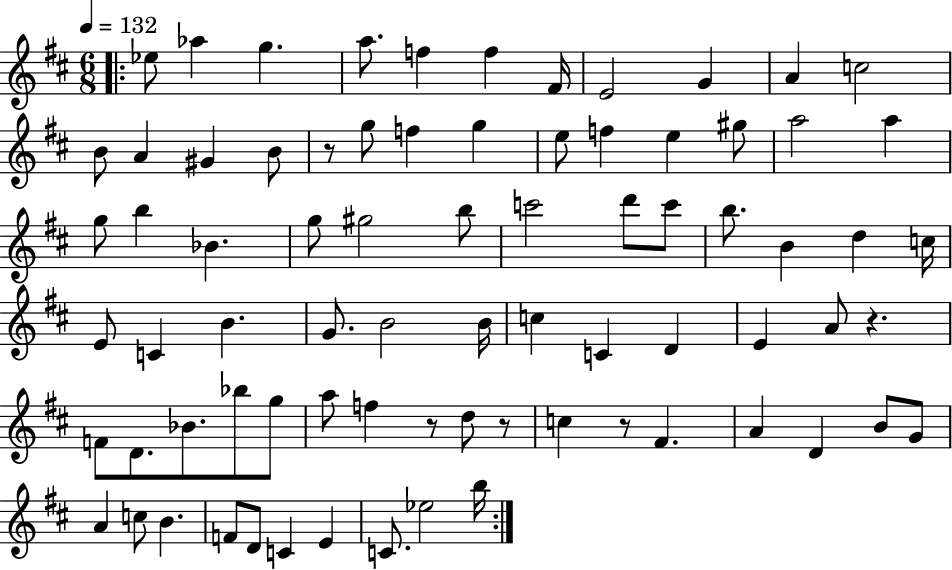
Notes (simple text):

Eb5/e Ab5/q G5/q. A5/e. F5/q F5/q F#4/s E4/h G4/q A4/q C5/h B4/e A4/q G#4/q B4/e R/e G5/e F5/q G5/q E5/e F5/q E5/q G#5/e A5/h A5/q G5/e B5/q Bb4/q. G5/e G#5/h B5/e C6/h D6/e C6/e B5/e. B4/q D5/q C5/s E4/e C4/q B4/q. G4/e. B4/h B4/s C5/q C4/q D4/q E4/q A4/e R/q. F4/e D4/e. Bb4/e. Bb5/e G5/e A5/e F5/q R/e D5/e R/e C5/q R/e F#4/q. A4/q D4/q B4/e G4/e A4/q C5/e B4/q. F4/e D4/e C4/q E4/q C4/e. Eb5/h B5/s